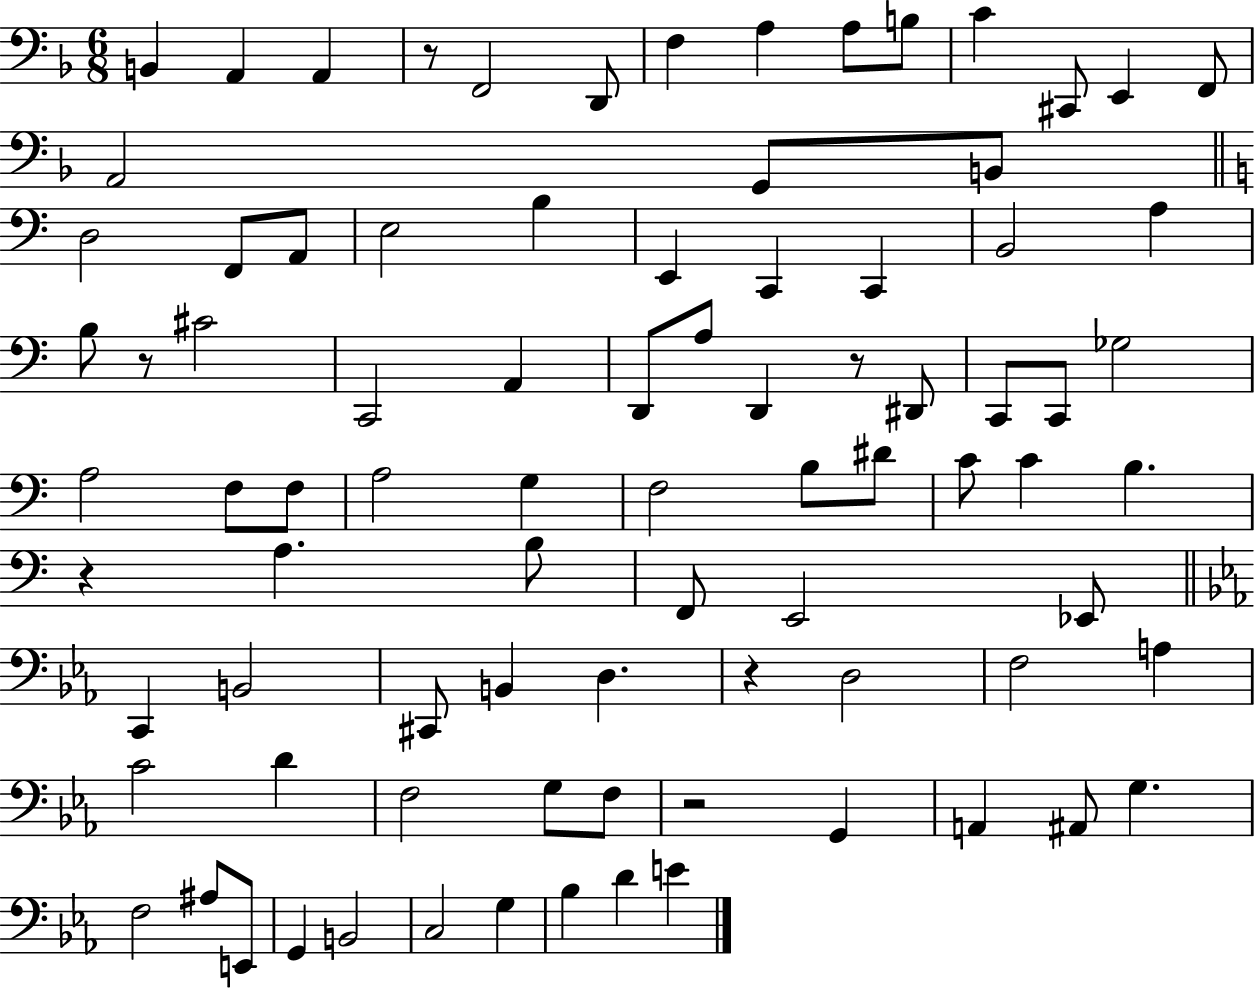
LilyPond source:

{
  \clef bass
  \numericTimeSignature
  \time 6/8
  \key f \major
  b,4 a,4 a,4 | r8 f,2 d,8 | f4 a4 a8 b8 | c'4 cis,8 e,4 f,8 | \break a,2 g,8 b,8 | \bar "||" \break \key a \minor d2 f,8 a,8 | e2 b4 | e,4 c,4 c,4 | b,2 a4 | \break b8 r8 cis'2 | c,2 a,4 | d,8 a8 d,4 r8 dis,8 | c,8 c,8 ges2 | \break a2 f8 f8 | a2 g4 | f2 b8 dis'8 | c'8 c'4 b4. | \break r4 a4. b8 | f,8 e,2 ees,8 | \bar "||" \break \key c \minor c,4 b,2 | cis,8 b,4 d4. | r4 d2 | f2 a4 | \break c'2 d'4 | f2 g8 f8 | r2 g,4 | a,4 ais,8 g4. | \break f2 ais8 e,8 | g,4 b,2 | c2 g4 | bes4 d'4 e'4 | \break \bar "|."
}